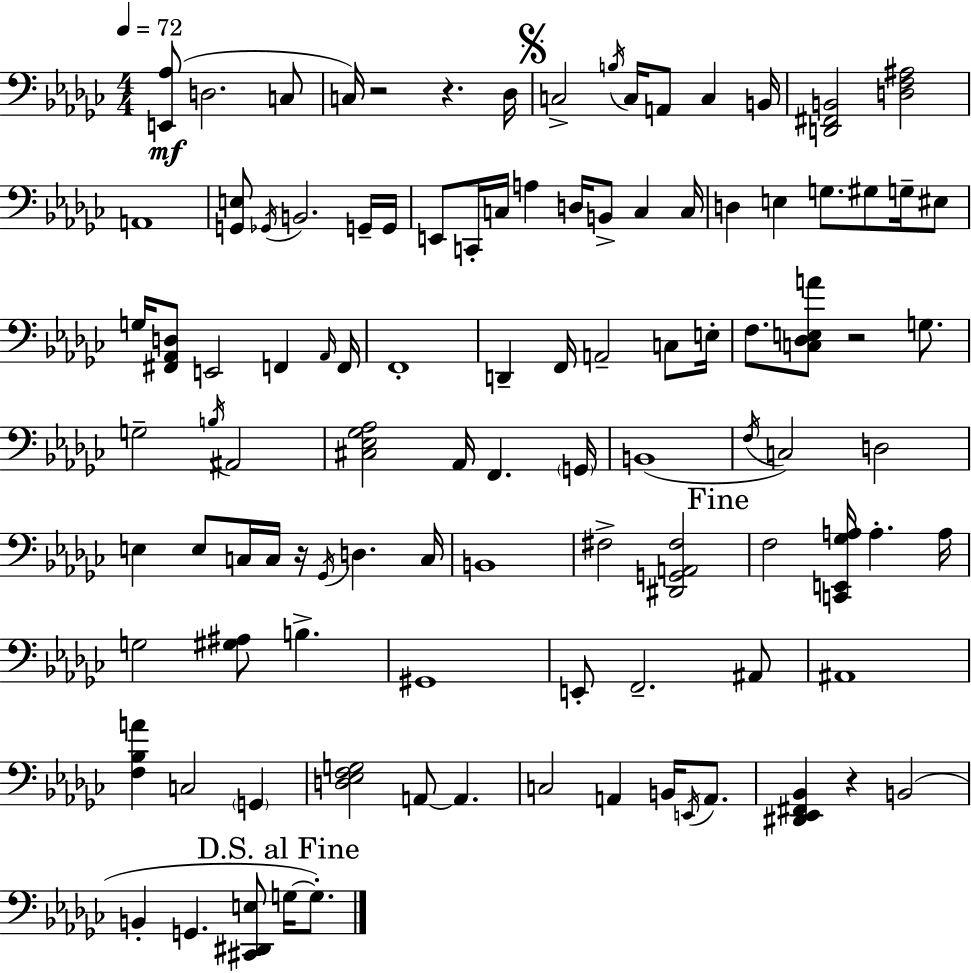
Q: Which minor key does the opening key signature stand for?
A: Eb minor